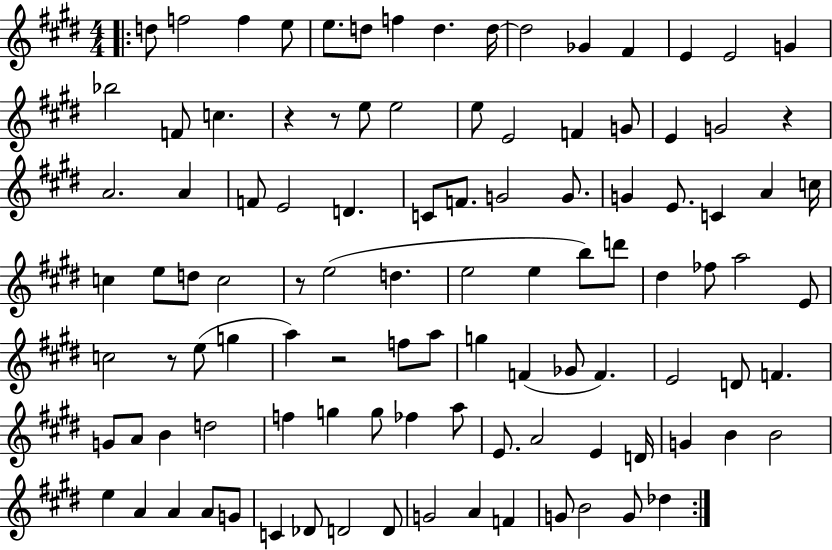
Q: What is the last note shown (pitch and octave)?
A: Db5